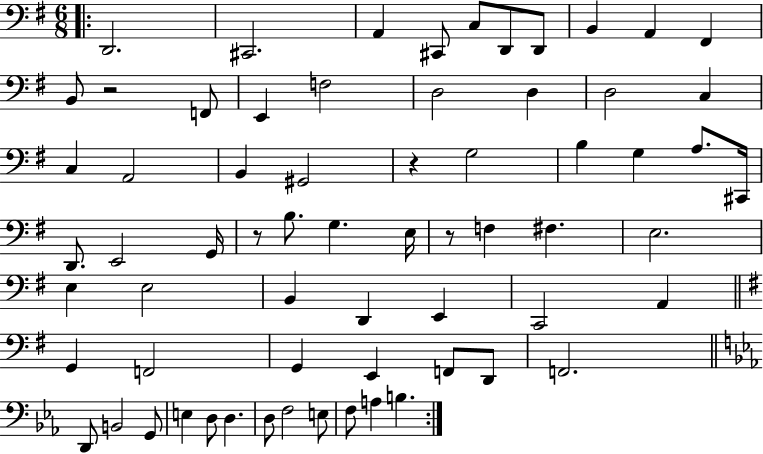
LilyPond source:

{
  \clef bass
  \numericTimeSignature
  \time 6/8
  \key g \major
  \repeat volta 2 { \bar ".|:" d,2. | cis,2. | a,4 cis,8 c8 d,8 d,8 | b,4 a,4 fis,4 | \break b,8 r2 f,8 | e,4 f2 | d2 d4 | d2 c4 | \break c4 a,2 | b,4 gis,2 | r4 g2 | b4 g4 a8. cis,16 | \break d,8. e,2 g,16 | r8 b8. g4. e16 | r8 f4 fis4. | e2. | \break e4 e2 | b,4 d,4 e,4 | c,2 a,4 | \bar "||" \break \key g \major g,4 f,2 | g,4 e,4 f,8 d,8 | f,2. | \bar "||" \break \key c \minor d,8 b,2 g,8 | e4 d8 d4. | d8 f2 e8 | f8 a4 b4. | \break }
}